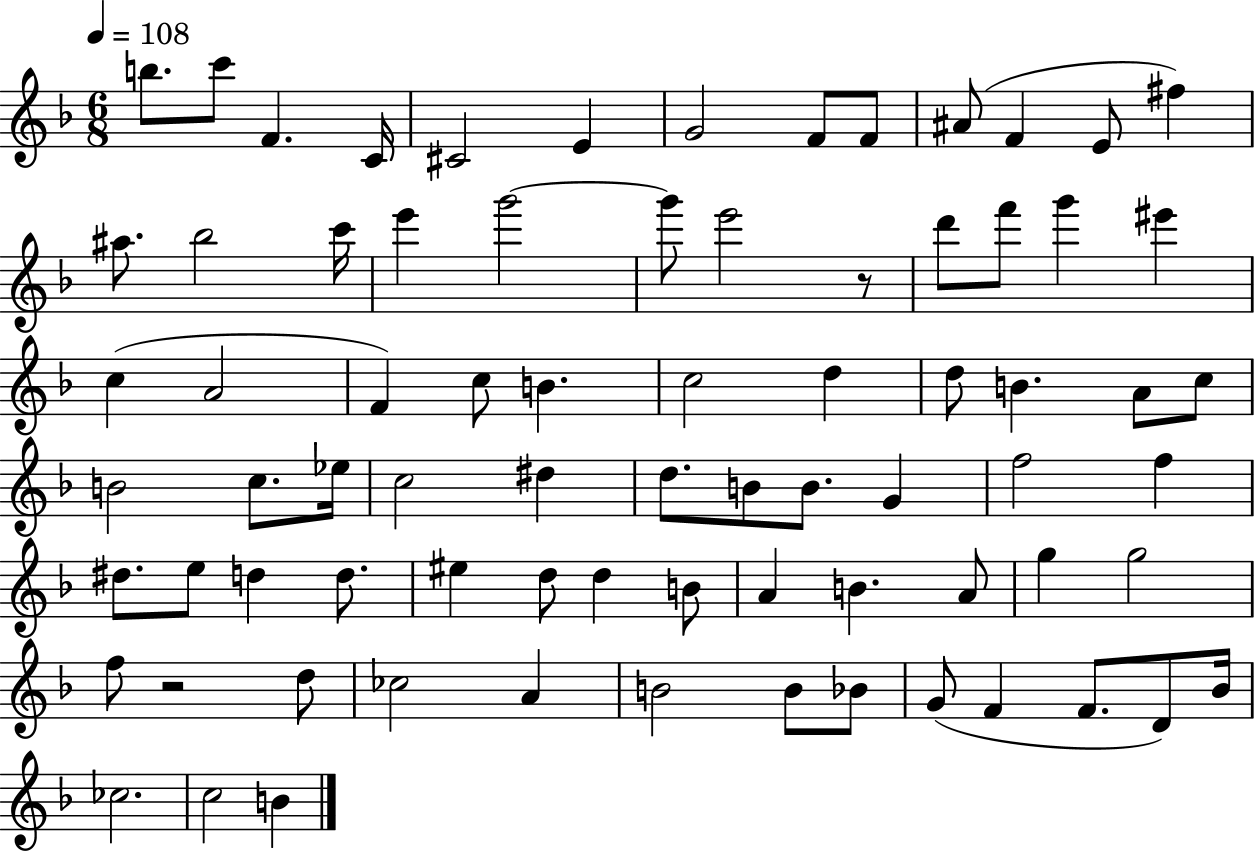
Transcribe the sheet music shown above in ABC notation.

X:1
T:
M:6/8
L:1/8
Q:1/4=108
K:F
=b3/2 c' F3 C/2 | ^C4 E2 | G4 F F | (^A F2 E ^f2) |
^a3/2 b4 c'/2 | e'2 g'4- | g' e'4 z | d' f' g'2 ^e'2 |
(c2 A4 | F2) c =B3 | c4 d2 | d =B3 A c |
=B4 c3/2 _e/2 | c4 ^d2 | d3/2 =B =B3/2 G2 | f4 f2 |
^d3/2 e =d2 =d3/2 | ^e2 d d2 =B | A2 =B3 A | g2 g4 |
f z4 d | _c4 A2 | =B4 =B _B | (G F2 F3/2 D) B/2 |
_c6 | c4 =B2 |]